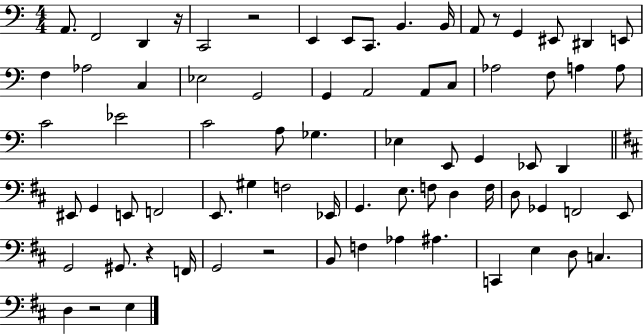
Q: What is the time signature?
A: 4/4